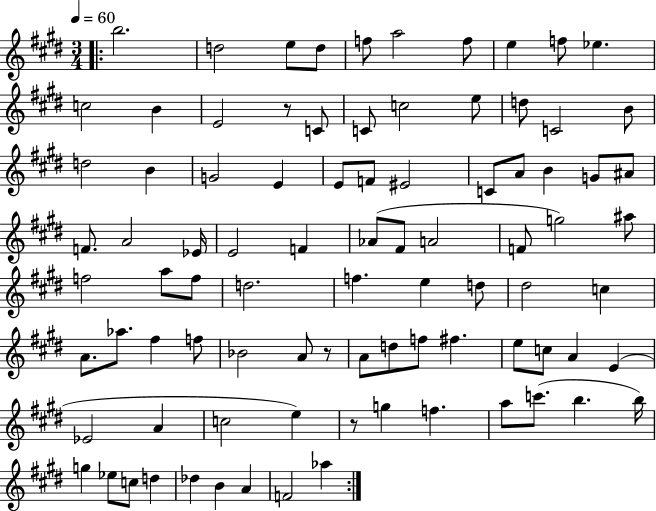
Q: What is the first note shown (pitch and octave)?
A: B5